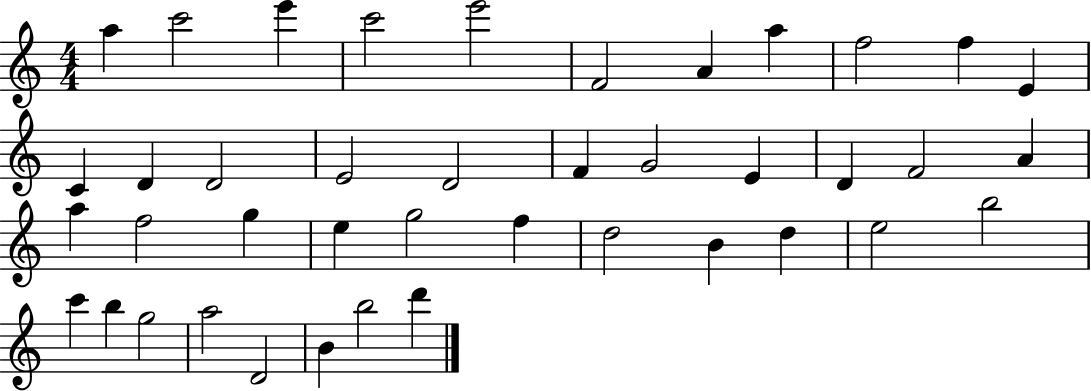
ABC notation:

X:1
T:
M:4/4
L:1/8
K:C
a2 c'4 e'2 | c'4 e'4 | F4 A2 a2 | f4 f2 E2 |
C2 D2 D4 | E4 D4 | F2 G4 E2 | D2 F4 A2 |
a2 f4 g2 | e2 g4 f2 | d4 B2 d2 | e4 b4 |
c'2 b2 g4 | a4 D4 | B2 b4 d'2 |]